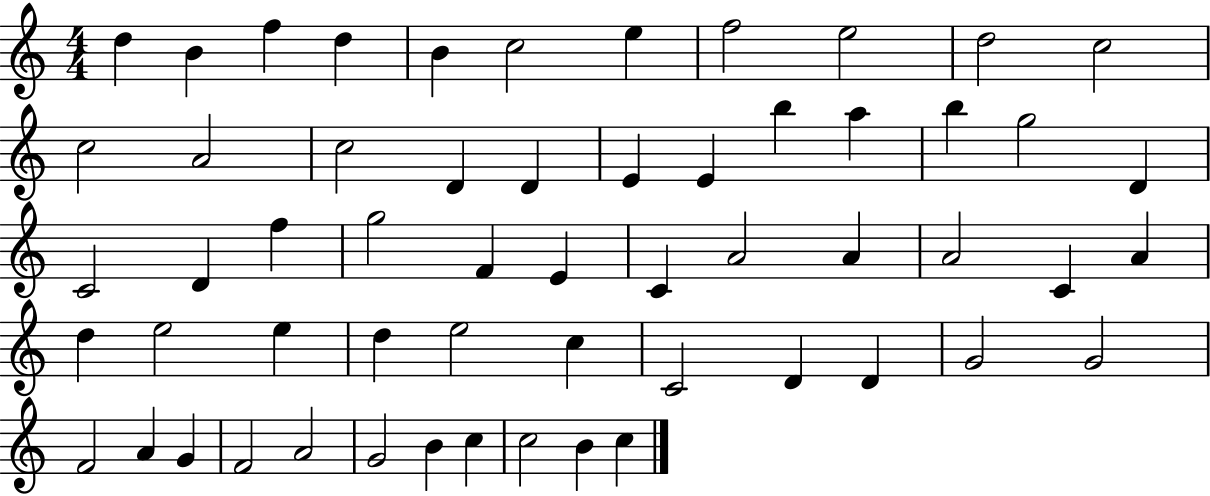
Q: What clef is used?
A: treble